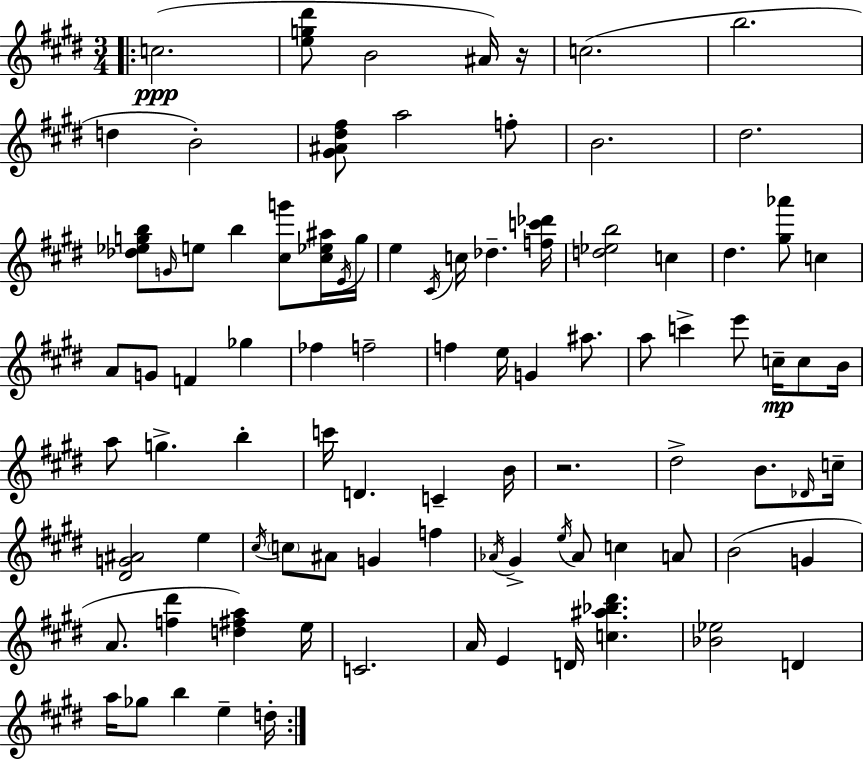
{
  \clef treble
  \numericTimeSignature
  \time 3/4
  \key e \major
  \repeat volta 2 { \bar ".|:" c''2.(\ppp | <e'' g'' dis'''>8 b'2 ais'16) r16 | c''2.( | b''2. | \break d''4 b'2-.) | <gis' ais' dis'' fis''>8 a''2 f''8-. | b'2. | dis''2. | \break <des'' ees'' g'' b''>8 \grace { g'16 } e''8 b''4 <cis'' g'''>8 <cis'' ees'' ais''>16 \acciaccatura { e'16 } g''16 | e''4 \acciaccatura { cis'16 } c''16 des''4.-- <f'' c''' des'''>16 | <d'' ees'' b''>2 c''4 | dis''4. <gis'' aes'''>8 c''4 | \break a'8 g'8 f'4 ges''4 | fes''4 f''2-- | f''4 e''16 g'4 ais''8. | a''8 c'''4-> e'''8 c''16--\mp c''8 b'16 | \break a''8 g''4.-> b''4-. | c'''16 d'4. c'4-- b'16 | r2. | dis''2-> b'8. \grace { des'16 } c''16-- | \break <dis' g' ais'>2 e''4 | \acciaccatura { cis''16 } \parenthesize c''8 ais'8 g'4 f''4 | \acciaccatura { aes'16 } gis'4-> \acciaccatura { e''16 } aes'8 c''4 a'8 | b'2( g'4 | \break a'8. <f'' dis'''>4 <d'' fis'' a''>4) e''16 | c'2. | a'16 e'4 d'16 <c'' ais'' bes'' dis'''>4. | <bes' ees''>2 d'4 | \break a''16 ges''8 b''4 e''4-- d''16-. | }
}